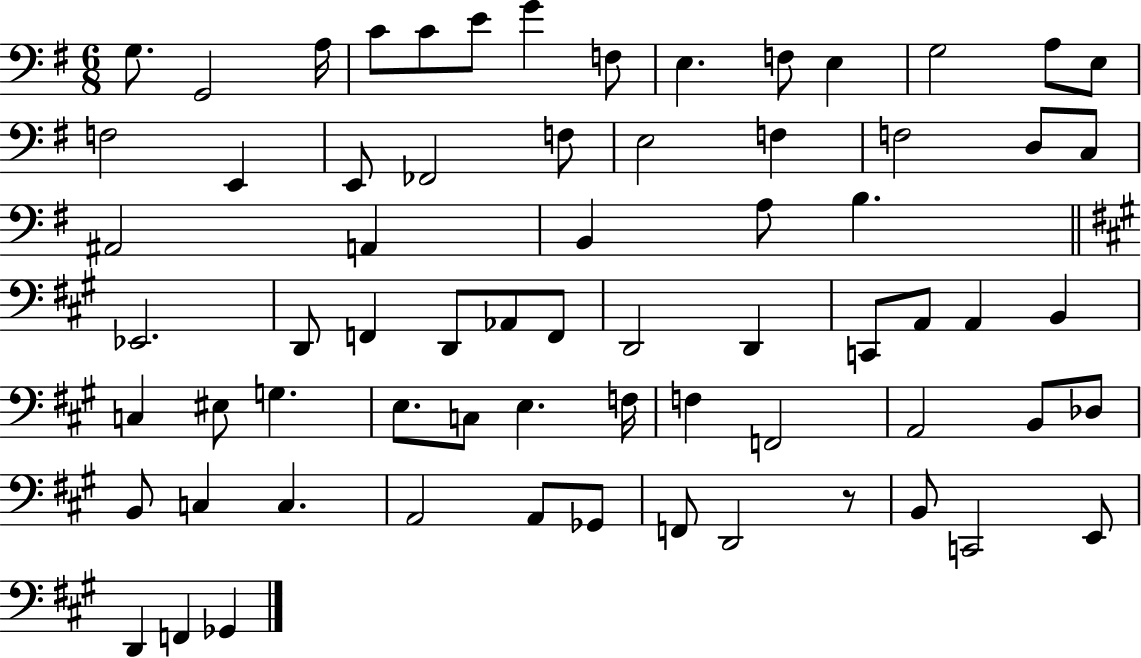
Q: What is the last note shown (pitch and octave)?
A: Gb2